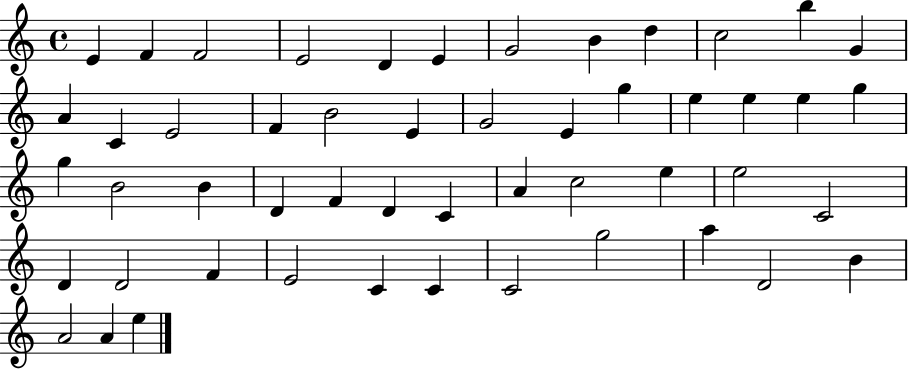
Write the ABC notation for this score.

X:1
T:
M:C
L:1/8
K:C
E2 F2 F4 | E4 D2 E2 | G4 B2 d2 | c4 b2 G2 |
A2 C2 E4 | F2 B4 E2 | G4 E2 g2 | e2 e2 e2 g2 |
g2 B4 B2 | D2 F2 D2 C2 | A2 c4 e2 | e4 C4 |
D2 D4 F2 | E4 C2 C2 | C4 g4 | a2 D4 B2 |
A4 A2 e2 |]